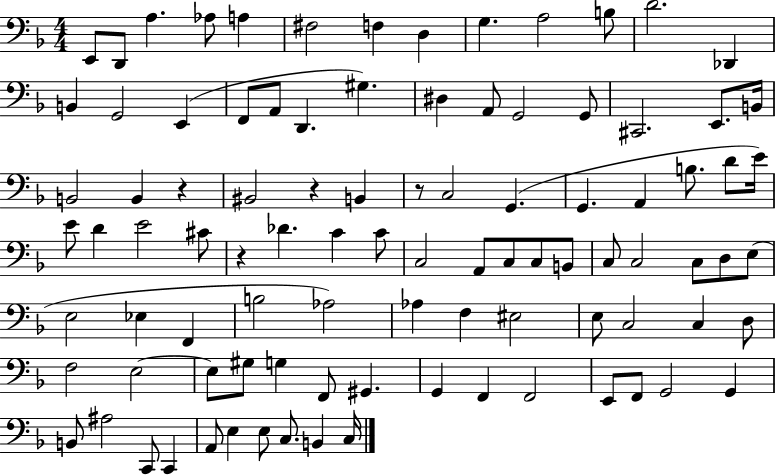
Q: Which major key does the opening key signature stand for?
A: F major